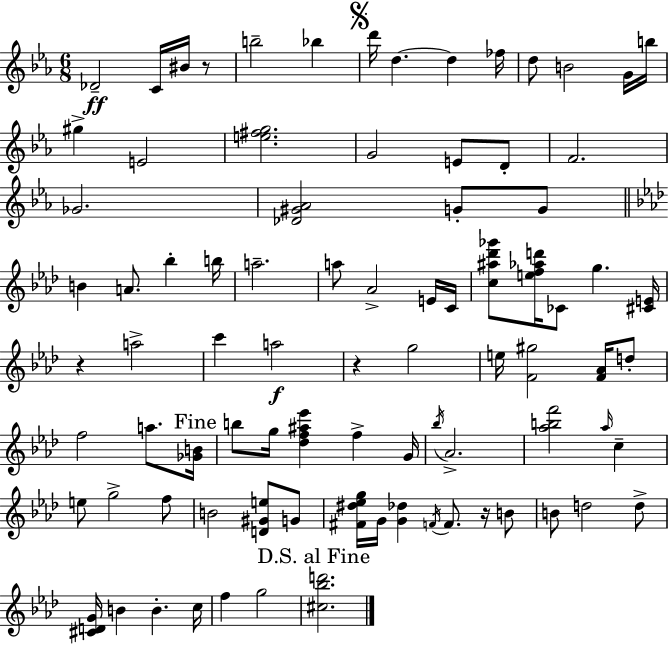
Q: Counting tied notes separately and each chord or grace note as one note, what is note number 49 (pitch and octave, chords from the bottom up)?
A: [Gb4,B4]